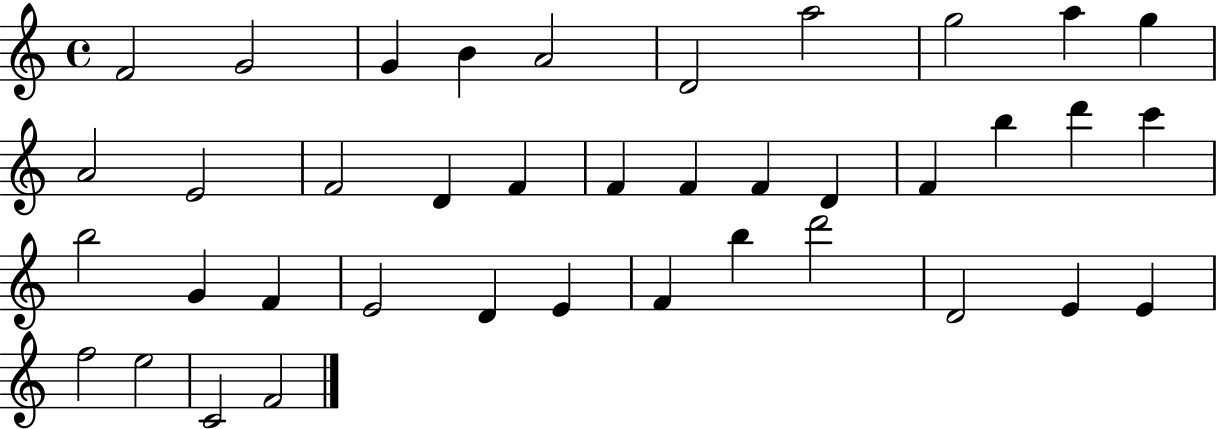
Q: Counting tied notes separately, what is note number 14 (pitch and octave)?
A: D4